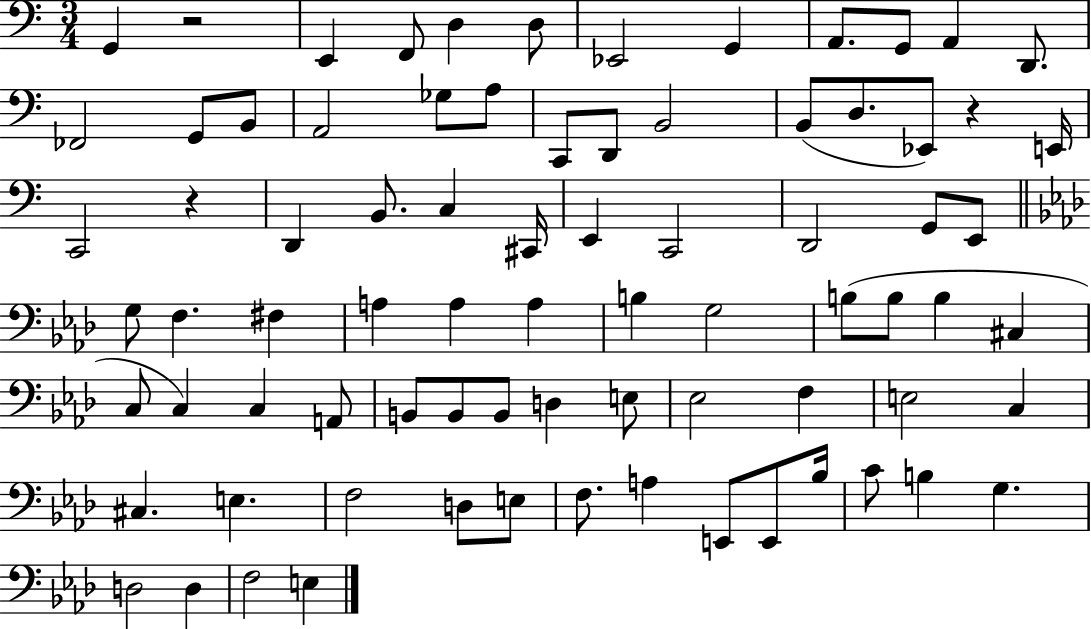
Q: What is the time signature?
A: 3/4